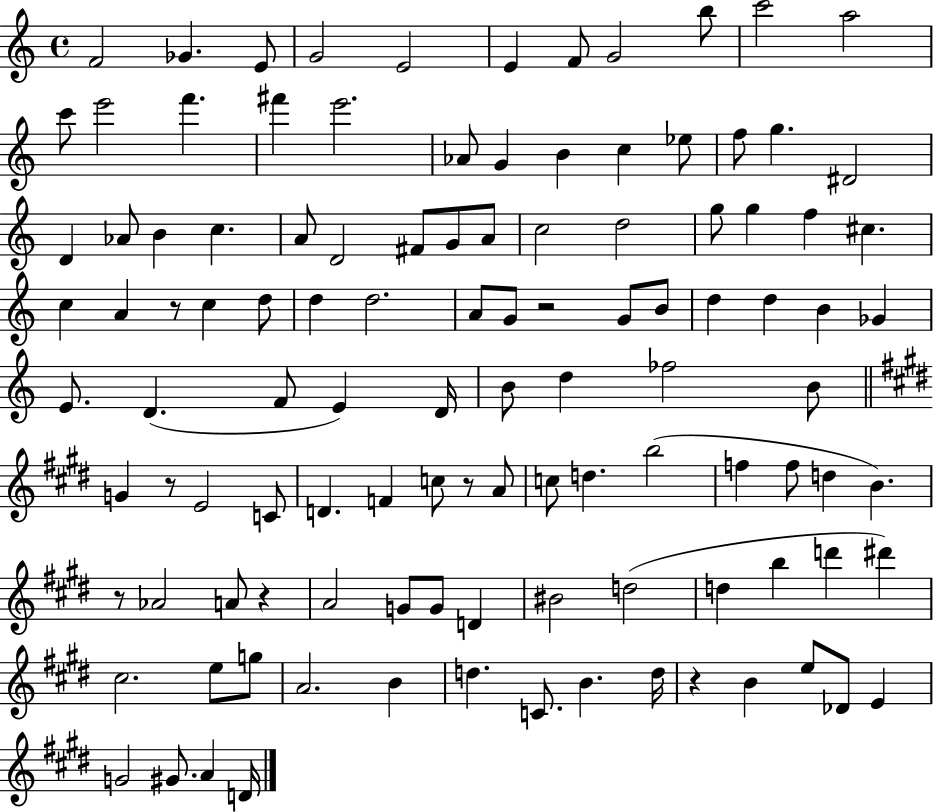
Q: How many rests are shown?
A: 7